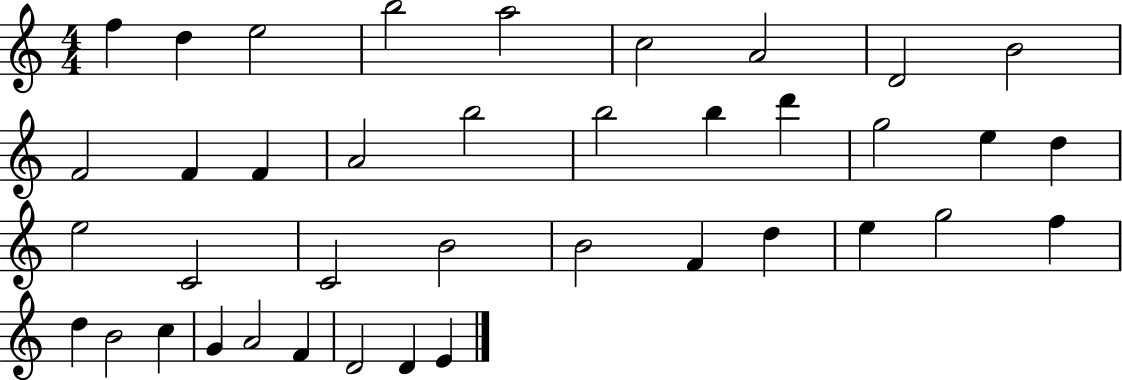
F5/q D5/q E5/h B5/h A5/h C5/h A4/h D4/h B4/h F4/h F4/q F4/q A4/h B5/h B5/h B5/q D6/q G5/h E5/q D5/q E5/h C4/h C4/h B4/h B4/h F4/q D5/q E5/q G5/h F5/q D5/q B4/h C5/q G4/q A4/h F4/q D4/h D4/q E4/q